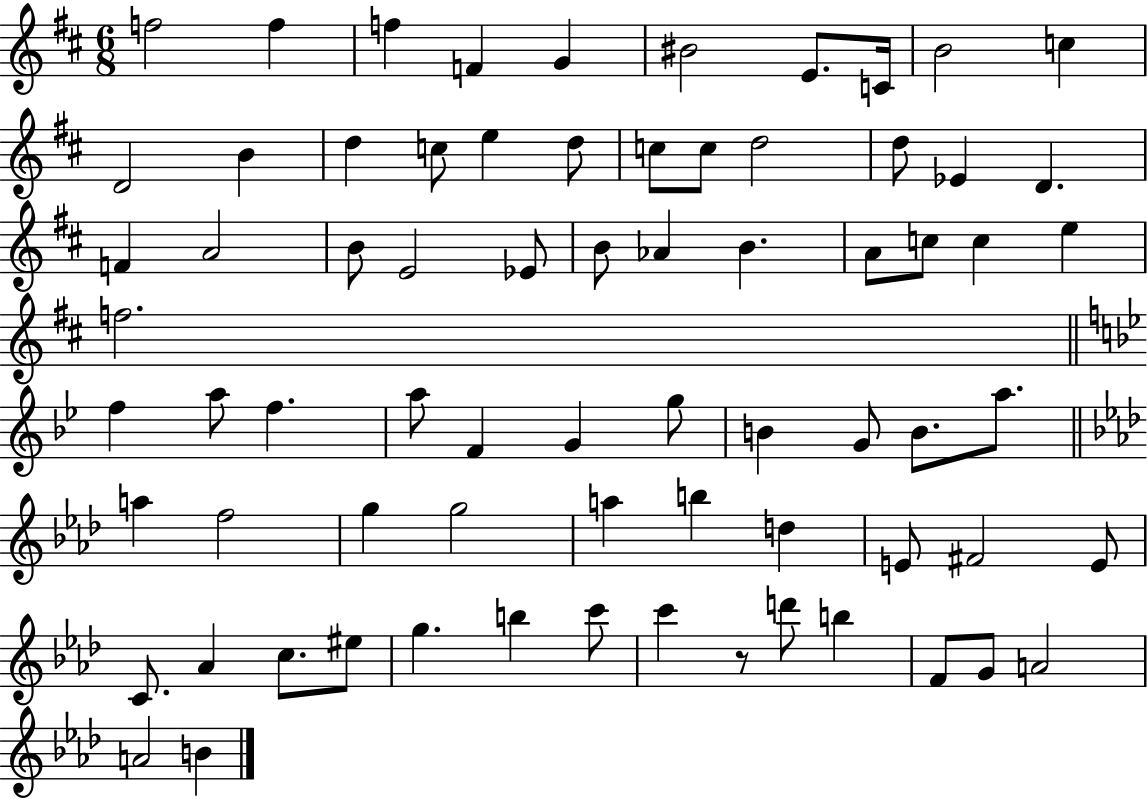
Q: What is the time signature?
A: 6/8